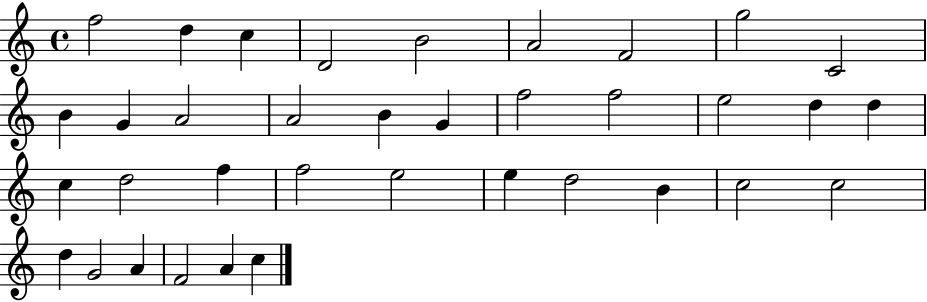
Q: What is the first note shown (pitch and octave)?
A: F5